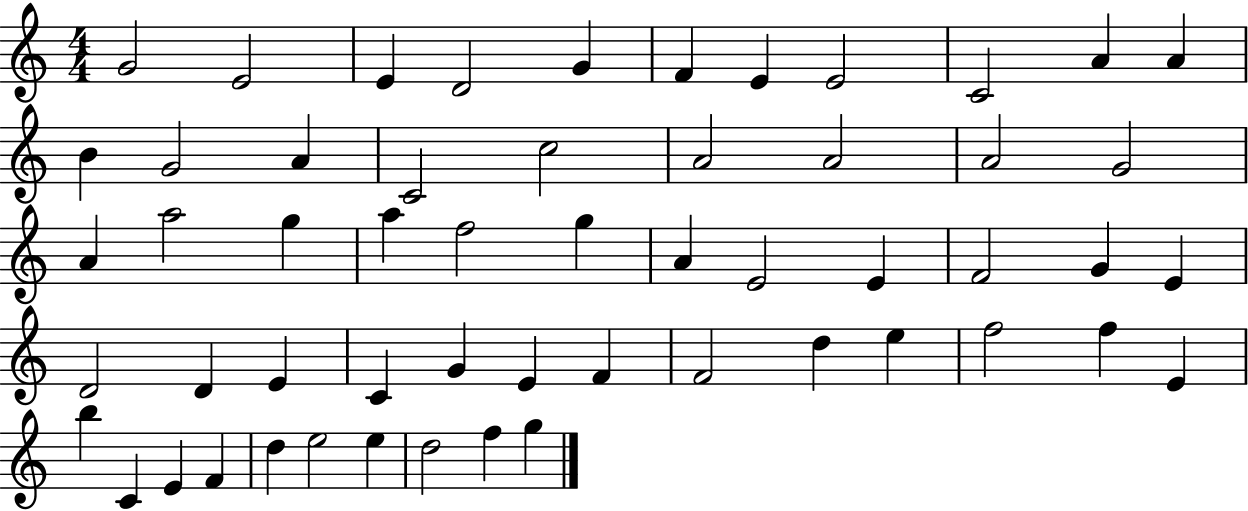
{
  \clef treble
  \numericTimeSignature
  \time 4/4
  \key c \major
  g'2 e'2 | e'4 d'2 g'4 | f'4 e'4 e'2 | c'2 a'4 a'4 | \break b'4 g'2 a'4 | c'2 c''2 | a'2 a'2 | a'2 g'2 | \break a'4 a''2 g''4 | a''4 f''2 g''4 | a'4 e'2 e'4 | f'2 g'4 e'4 | \break d'2 d'4 e'4 | c'4 g'4 e'4 f'4 | f'2 d''4 e''4 | f''2 f''4 e'4 | \break b''4 c'4 e'4 f'4 | d''4 e''2 e''4 | d''2 f''4 g''4 | \bar "|."
}